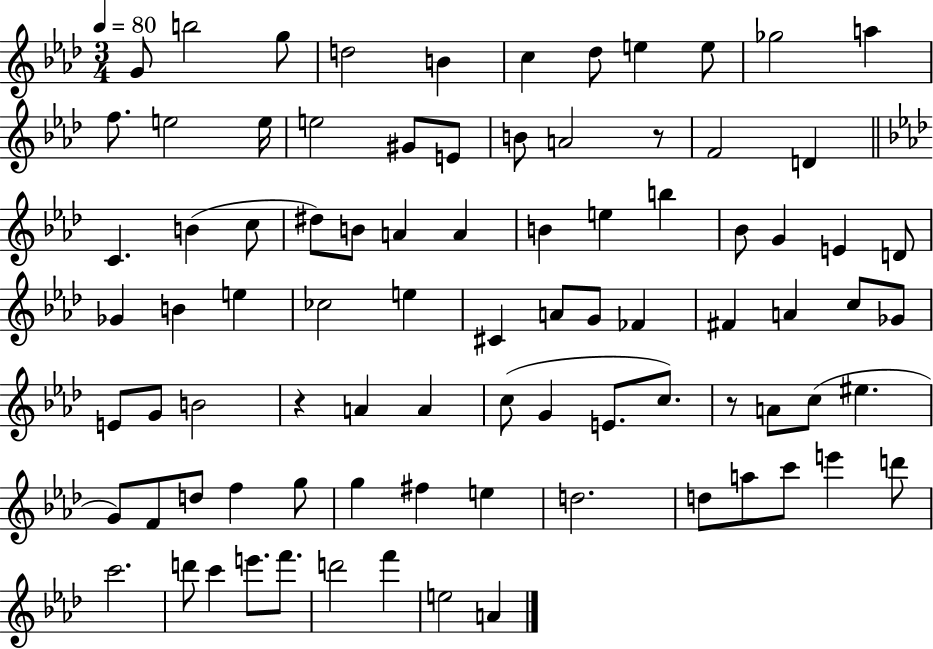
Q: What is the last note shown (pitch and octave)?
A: A4